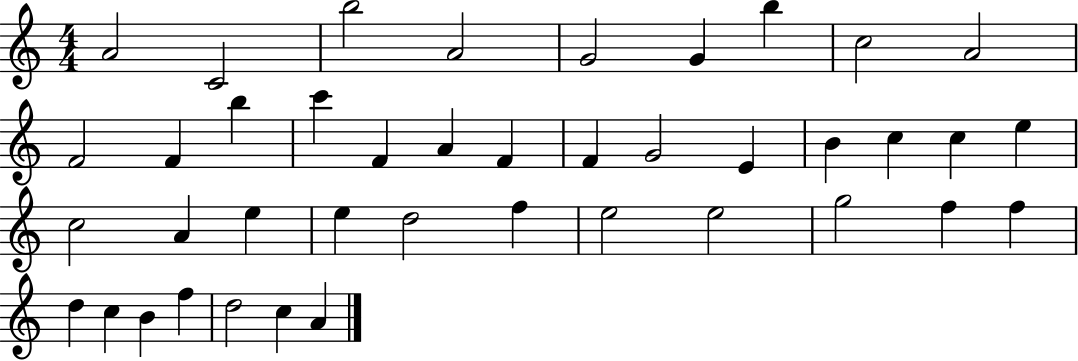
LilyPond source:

{
  \clef treble
  \numericTimeSignature
  \time 4/4
  \key c \major
  a'2 c'2 | b''2 a'2 | g'2 g'4 b''4 | c''2 a'2 | \break f'2 f'4 b''4 | c'''4 f'4 a'4 f'4 | f'4 g'2 e'4 | b'4 c''4 c''4 e''4 | \break c''2 a'4 e''4 | e''4 d''2 f''4 | e''2 e''2 | g''2 f''4 f''4 | \break d''4 c''4 b'4 f''4 | d''2 c''4 a'4 | \bar "|."
}